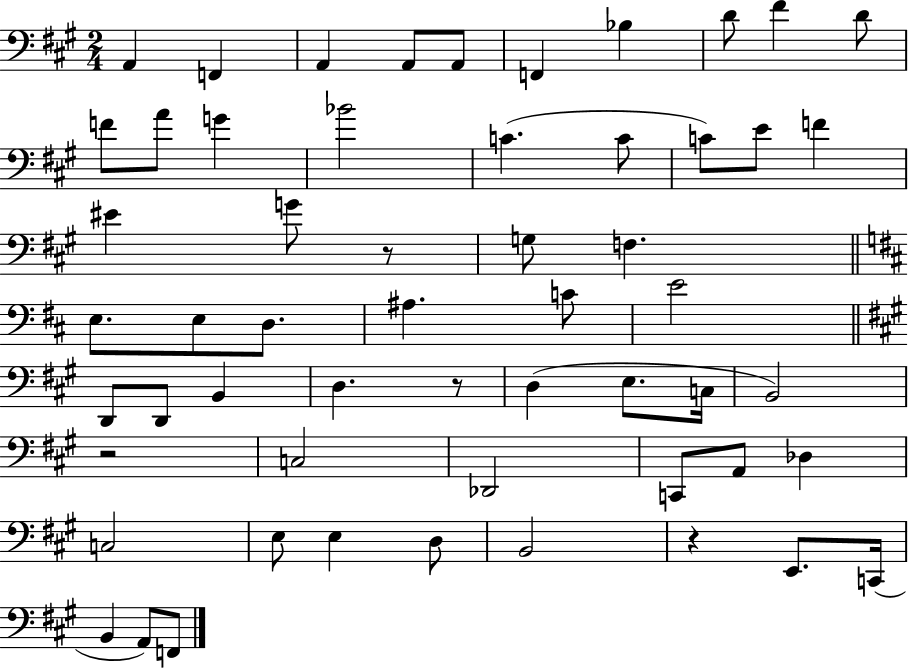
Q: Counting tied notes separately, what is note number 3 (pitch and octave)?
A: A2